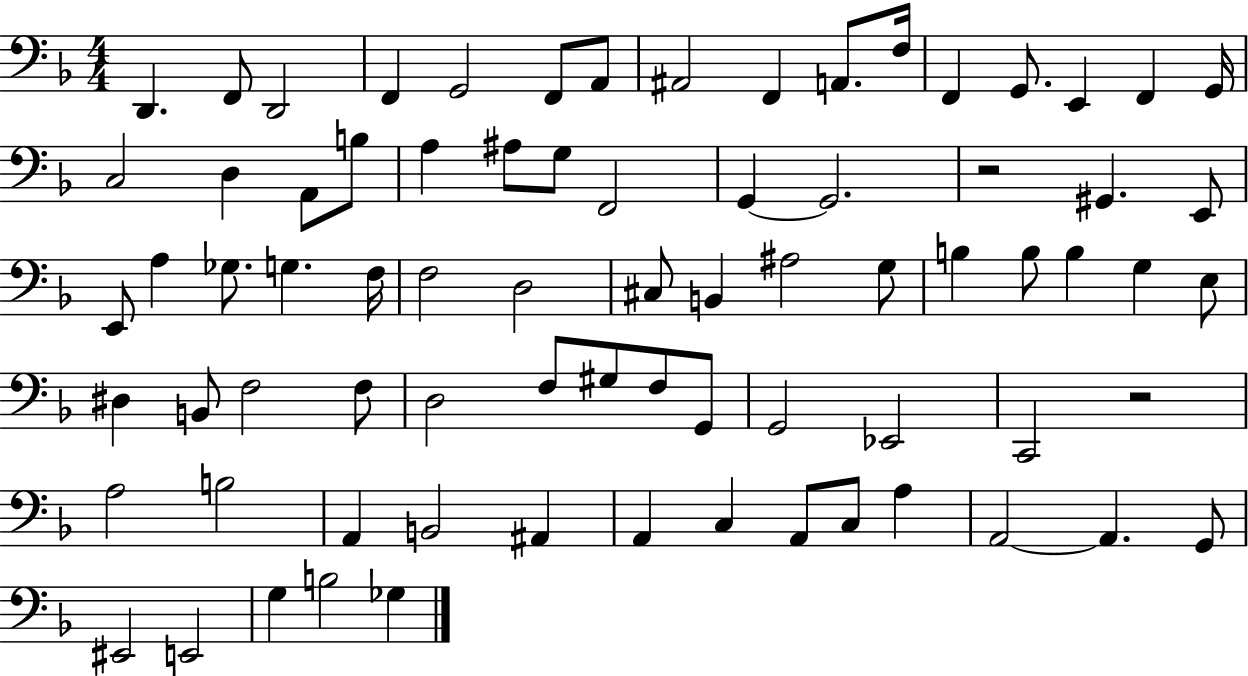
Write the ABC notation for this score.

X:1
T:
M:4/4
L:1/8
K:F clef=bass
D,,3 F,, D,,4 | F,,2 G,,4 F,, A,, | ^A,,4 F,,2 =A,,3/2 F,/2 | F,,2 G,,3/2 E,,2 F,,2 G,,/2 |
C,4 D,2 A,, =B, | A,2 ^A, G, F,,4 | G,,2- G,,6 | z4 ^G,,3 E,, |
E,, A,2 _G,3/2 =G,3 F,/2 | F,4 D,4 | ^C, =B,,2 ^A,4 G, | =B,2 =B, =B,2 G,2 E, |
^D,2 =B,, F,4 F, | D,4 F, ^G, F, =G,, | G,,4 _E,,4 | C,,4 z4 |
A,4 =B,4 | A,,2 =B,,4 ^A,,2 | A,,2 C,2 A,, C, A,2 | A,,4- A,,3 G,, |
^E,,4 =E,,4 | G,2 =B,4 _G,2 |]